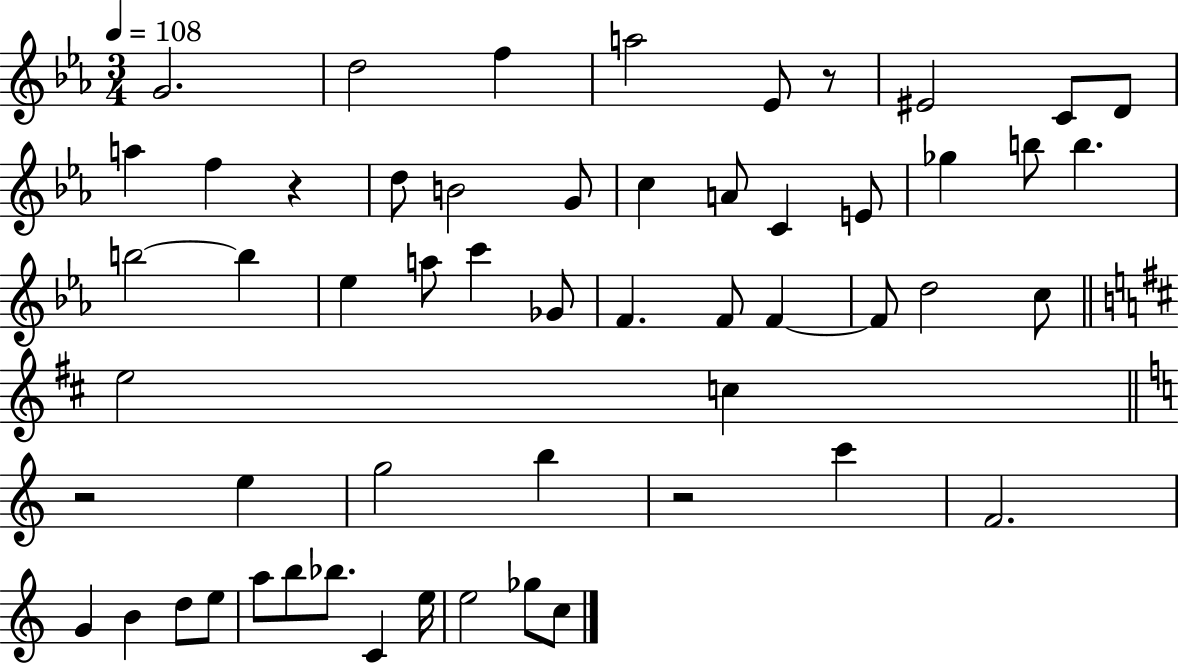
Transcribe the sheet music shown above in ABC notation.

X:1
T:
M:3/4
L:1/8
Q:1/4=108
K:Eb
G6 | d4 f2 | =a4 E z | ^E4 C D |
=a2 f2 z2 | d =B4 G | c2 =A C2 =E | _g2 =b =b3 |
=b4- =b2 | e2 =a c'2 _G | F3 F F2- | F d4 c ||
K:D
e4 =c2 ||
K:Am
z4 e2 | g4 b2 | z4 c'2 | F6 |
G2 B2 d e | a b _b3/2 C2 e/2 | e4 _g c |]